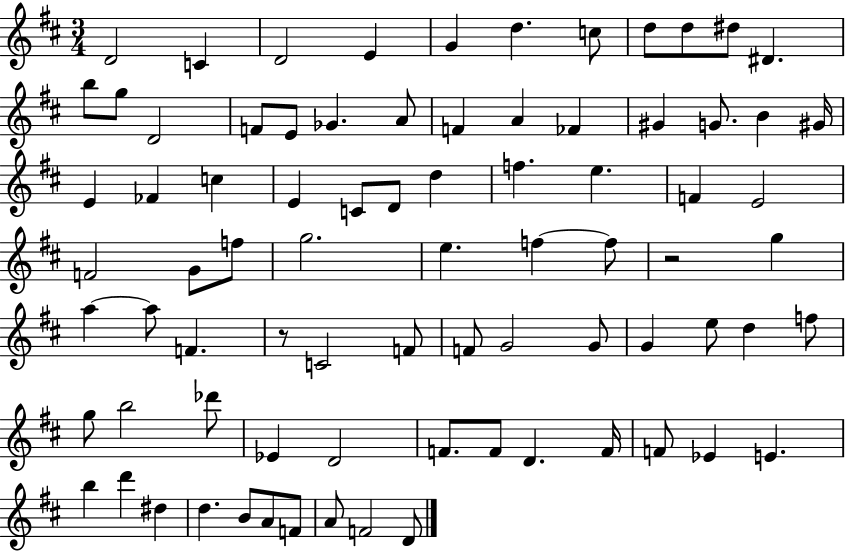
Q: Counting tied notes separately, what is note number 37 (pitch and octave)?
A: F4